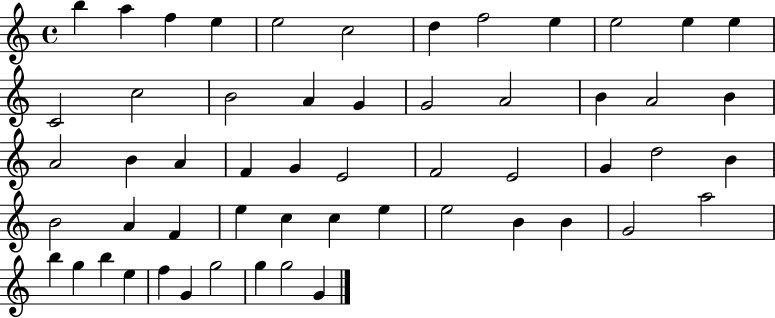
{
  \clef treble
  \time 4/4
  \defaultTimeSignature
  \key c \major
  b''4 a''4 f''4 e''4 | e''2 c''2 | d''4 f''2 e''4 | e''2 e''4 e''4 | \break c'2 c''2 | b'2 a'4 g'4 | g'2 a'2 | b'4 a'2 b'4 | \break a'2 b'4 a'4 | f'4 g'4 e'2 | f'2 e'2 | g'4 d''2 b'4 | \break b'2 a'4 f'4 | e''4 c''4 c''4 e''4 | e''2 b'4 b'4 | g'2 a''2 | \break b''4 g''4 b''4 e''4 | f''4 g'4 g''2 | g''4 g''2 g'4 | \bar "|."
}